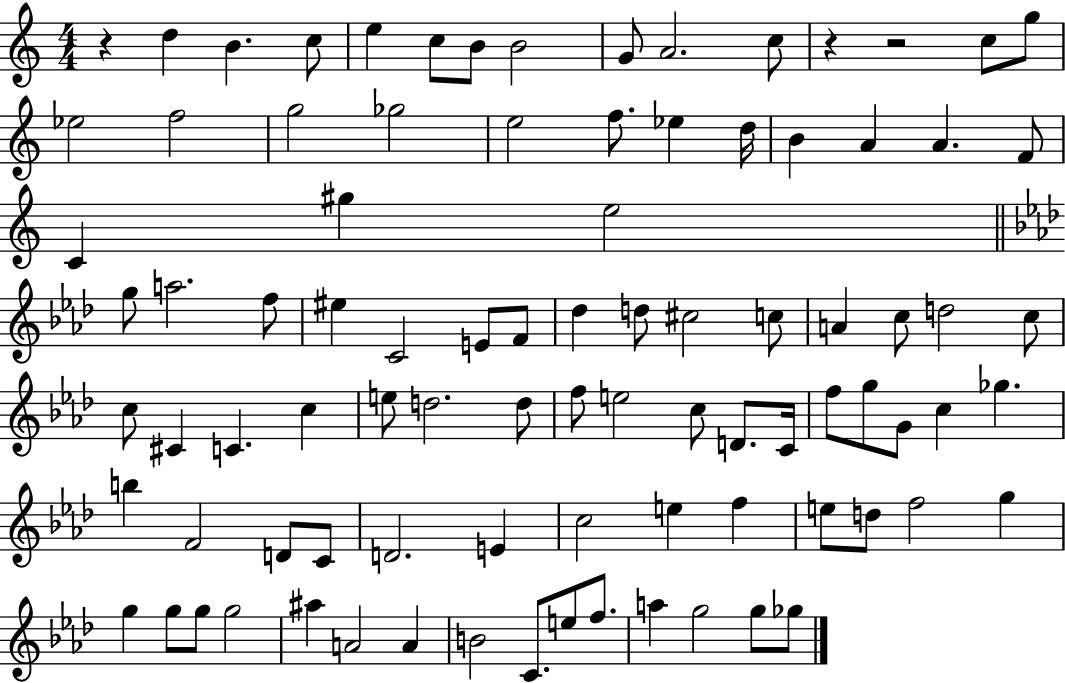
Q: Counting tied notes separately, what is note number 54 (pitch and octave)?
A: C4